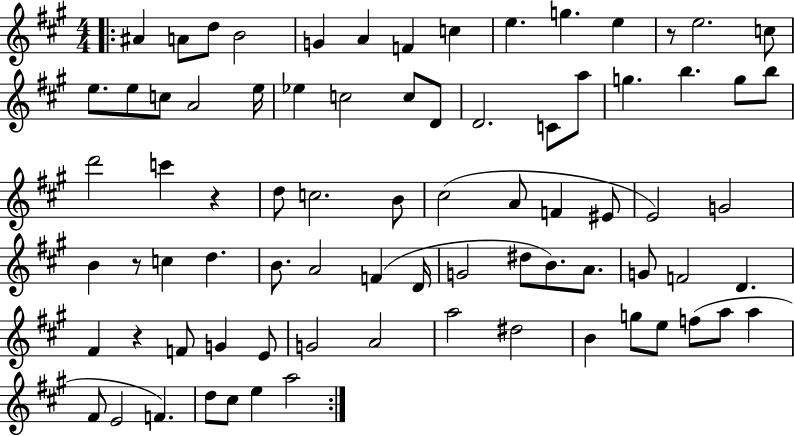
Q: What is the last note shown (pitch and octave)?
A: A5